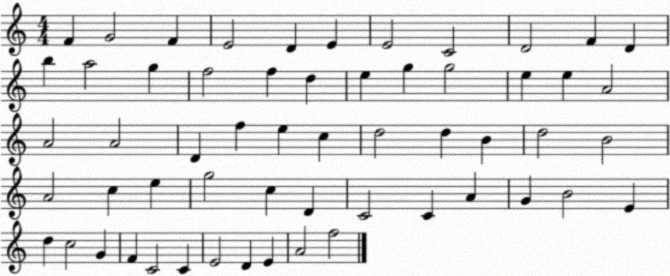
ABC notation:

X:1
T:
M:4/4
L:1/8
K:C
F2 G4 F2 | E4 D2 E2 | E4 C4 | D4 F2 D2 |
b2 a4 g2 | f4 f2 d2 | e2 g2 g4 | e2 e2 A4 |
A4 A4 | D2 f2 e2 c2 | d4 d2 B2 | d4 B4 |
A4 c2 e2 | g4 c2 D2 | C4 C2 A2 | G2 B4 E2 |
d2 c4 G2 | F2 C4 C2 | E4 D2 E2 | A4 f4 |]